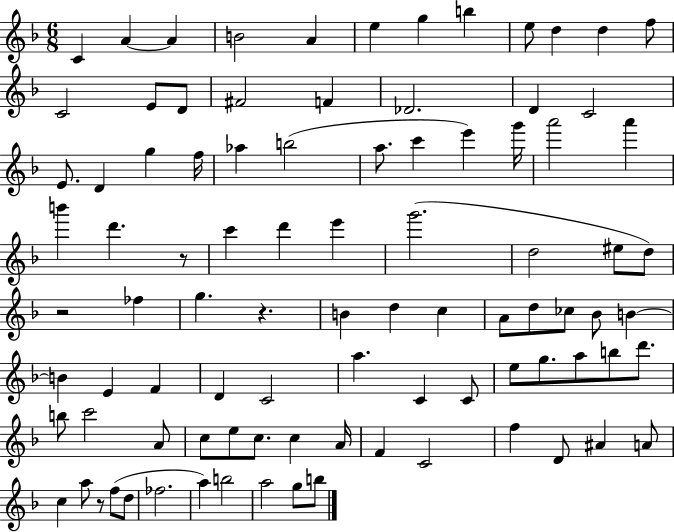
{
  \clef treble
  \numericTimeSignature
  \time 6/8
  \key f \major
  c'4 a'4~ a'4 | b'2 a'4 | e''4 g''4 b''4 | e''8 d''4 d''4 f''8 | \break c'2 e'8 d'8 | fis'2 f'4 | des'2. | d'4 c'2 | \break e'8. d'4 g''4 f''16 | aes''4 b''2( | a''8. c'''4 e'''4) g'''16 | a'''2 a'''4 | \break b'''4 d'''4. r8 | c'''4 d'''4 e'''4 | g'''2.( | d''2 eis''8 d''8) | \break r2 fes''4 | g''4. r4. | b'4 d''4 c''4 | a'8 d''8 ces''8 bes'8 b'4~ | \break b'4 e'4 f'4 | d'4 c'2 | a''4. c'4 c'8 | e''8 g''8. a''8 b''8 d'''8. | \break b''8 c'''2 a'8 | c''8 e''8 c''8. c''4 a'16 | f'4 c'2 | f''4 d'8 ais'4 a'8 | \break c''4 a''8 r8 f''8( d''8 | fes''2. | a''4) b''2 | a''2 g''8 b''8 | \break \bar "|."
}